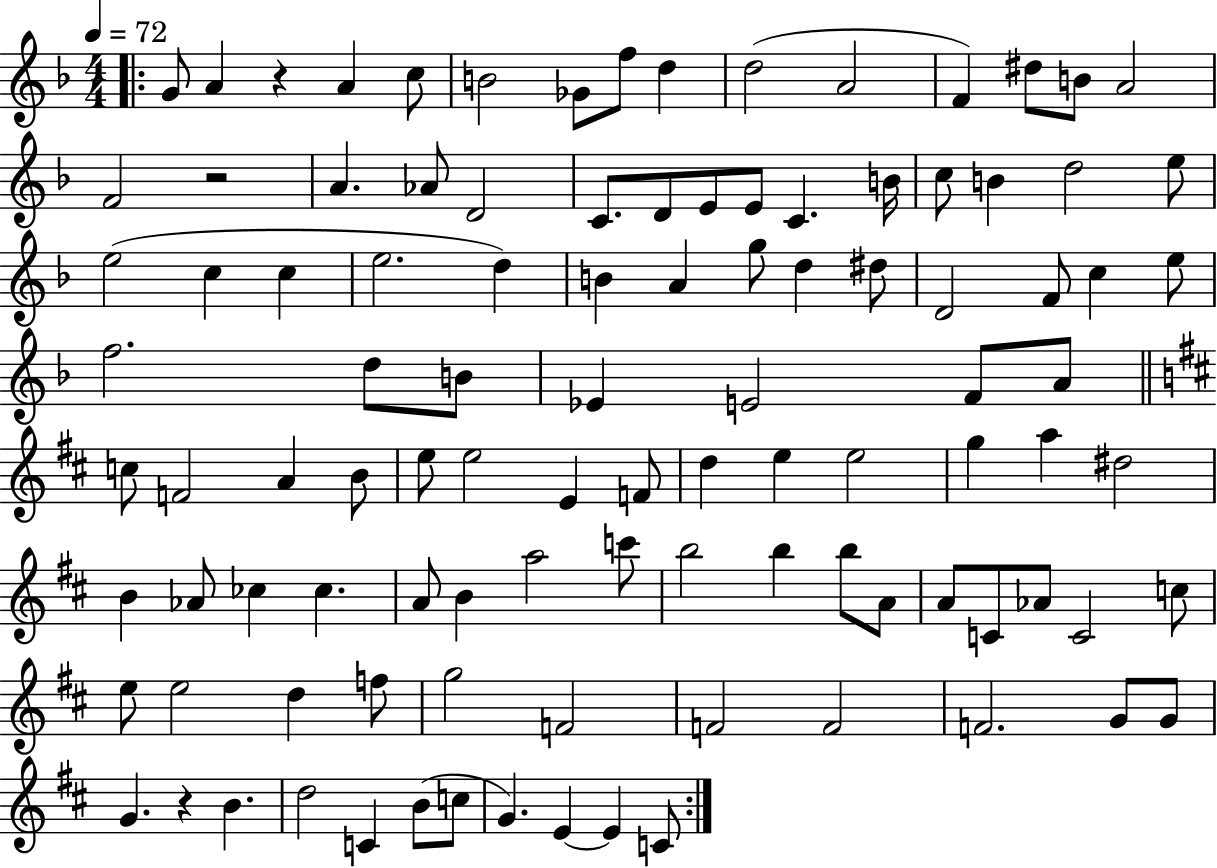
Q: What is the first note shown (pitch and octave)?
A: G4